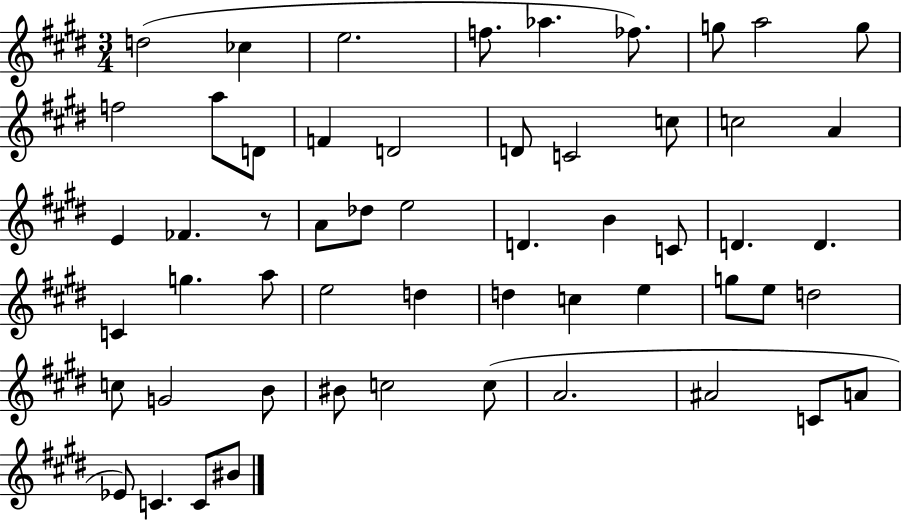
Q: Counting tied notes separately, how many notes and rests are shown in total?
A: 55